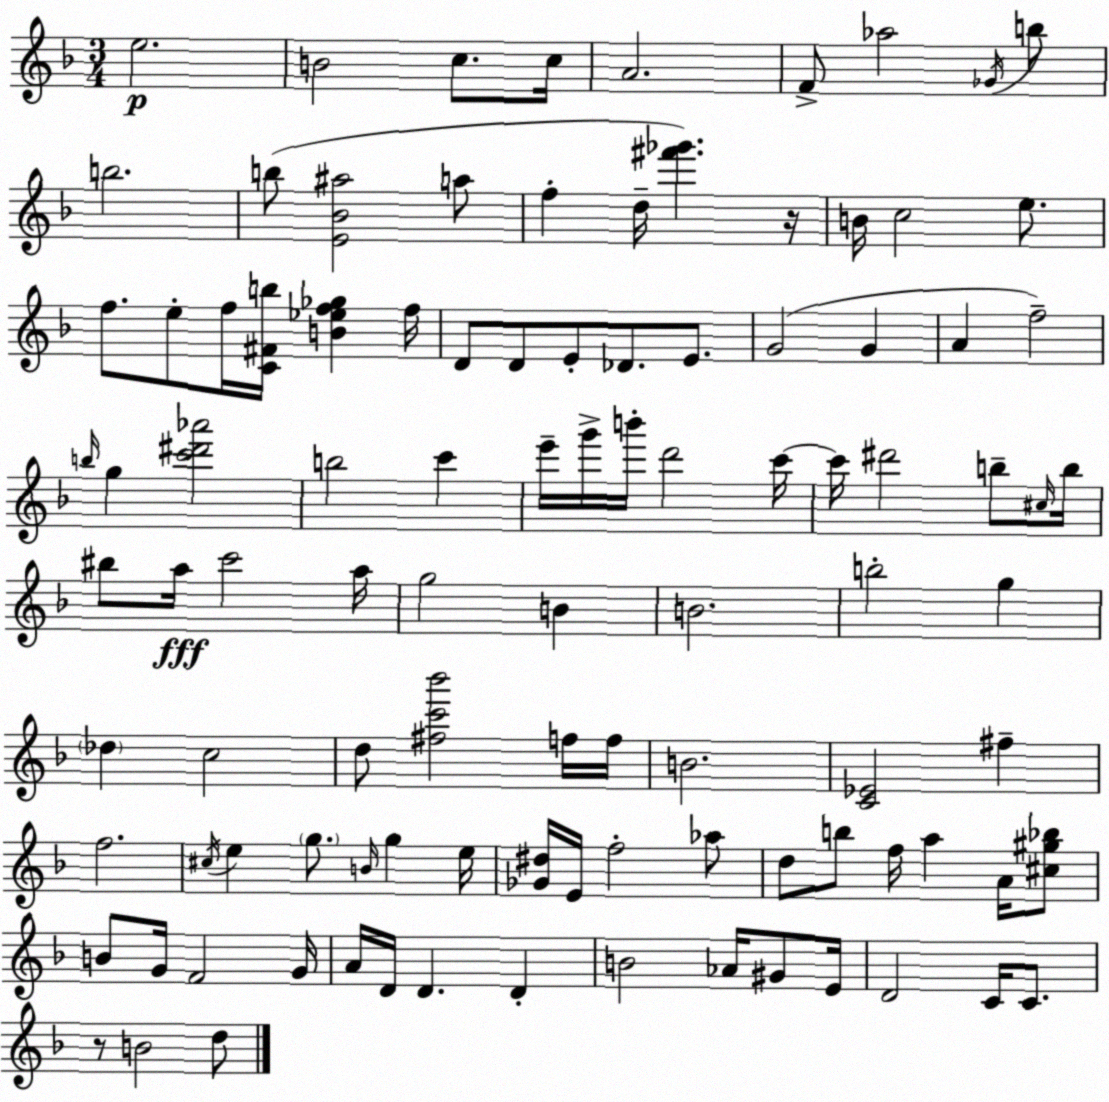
X:1
T:
M:3/4
L:1/8
K:Dm
!p!e6 | =B4 c3/2 c/2 | A6 | !accent!F _a4 {/_G/2} =b |
=b6 | (=b [E_B^a]4 =a | .f2 !tenuto!d/2 [^f'_g']3) z/2 | =B/2 c4 e3/2 |
f3/2 .e f/2 [C^F=b]/2 [=B_e=f_g]2 =f/2 | D D .E _D3/2 E3/2 | (G4 G2 | A2 !tenuto!f4) |
{=b/2} g2 [c'^d'_a']4 | =b4 c'2 | !tenuto!e'/2 !accent!g'/2 .=b'/2 d'4 c'/2- | c'/2 ^d'4 !tenuto!=b {^c/2} =b/2 |
^b !fff!a/2 c'4 a/2 | g4 =B2 | =B6 | .=b4 g2 |
_d2 c4 | d [^fc'b']4 =f/2 =f/2 | =B6 | [C_E]4 !tenuto!^f2 |
f6 | {/^c/2} e2 g3/2 {=B/2} g2 e/2 | [_G^d]/2 E/2 .f4 _a | d =b f/2 a2 A/2 [^c^g_b] |
=B G/2 F4 G/2 | A/2 D/2 D3 .D2 | =B4 _A/2 ^G E/2 | D4 C/2 C3/2 |
z =B4 d |]